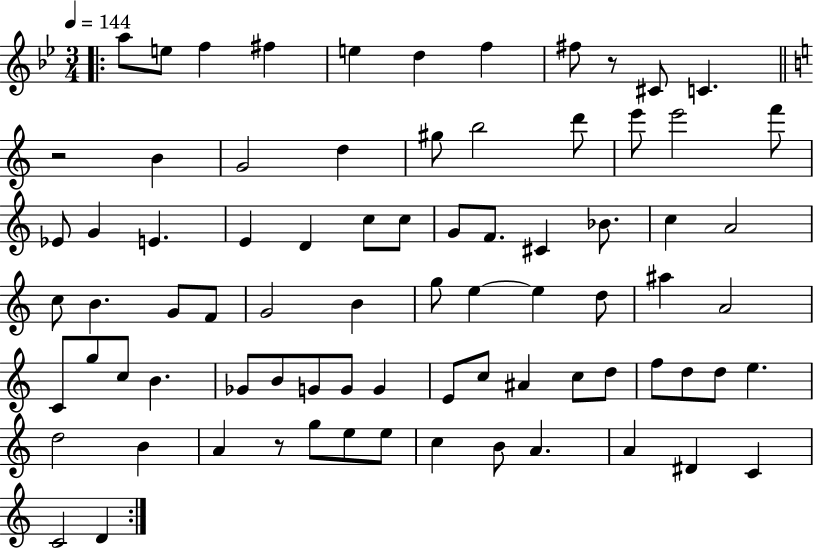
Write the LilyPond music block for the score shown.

{
  \clef treble
  \numericTimeSignature
  \time 3/4
  \key bes \major
  \tempo 4 = 144
  \repeat volta 2 { \bar ".|:" a''8 e''8 f''4 fis''4 | e''4 d''4 f''4 | fis''8 r8 cis'8 c'4. | \bar "||" \break \key a \minor r2 b'4 | g'2 d''4 | gis''8 b''2 d'''8 | e'''8 e'''2 f'''8 | \break ees'8 g'4 e'4. | e'4 d'4 c''8 c''8 | g'8 f'8. cis'4 bes'8. | c''4 a'2 | \break c''8 b'4. g'8 f'8 | g'2 b'4 | g''8 e''4~ e''4 d''8 | ais''4 a'2 | \break c'8 g''8 c''8 b'4. | ges'8 b'8 g'8 g'8 g'4 | e'8 c''8 ais'4 c''8 d''8 | f''8 d''8 d''8 e''4. | \break d''2 b'4 | a'4 r8 g''8 e''8 e''8 | c''4 b'8 a'4. | a'4 dis'4 c'4 | \break c'2 d'4 | }
}